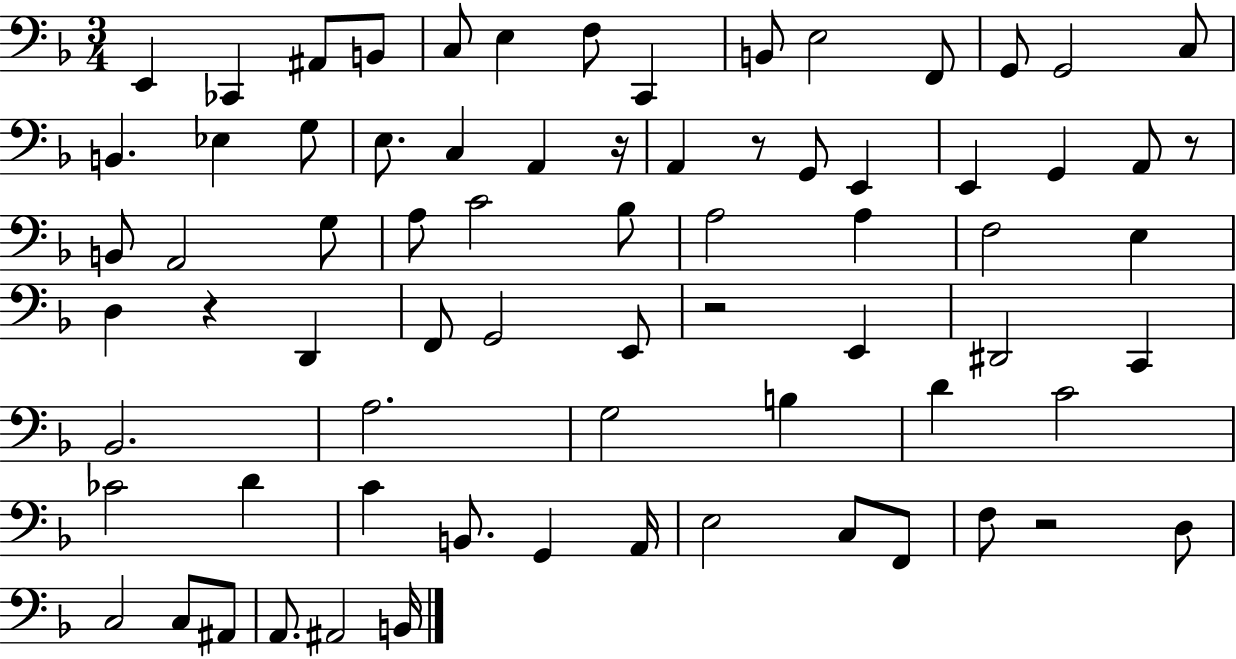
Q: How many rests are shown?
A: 6